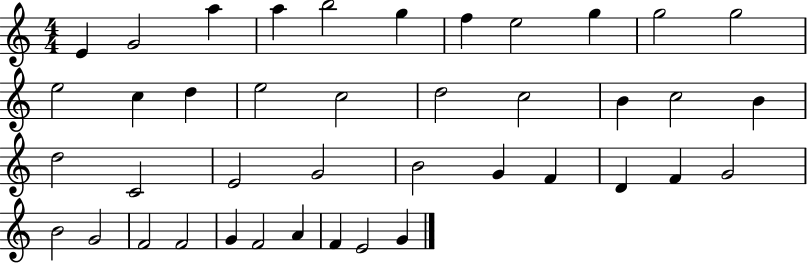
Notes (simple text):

E4/q G4/h A5/q A5/q B5/h G5/q F5/q E5/h G5/q G5/h G5/h E5/h C5/q D5/q E5/h C5/h D5/h C5/h B4/q C5/h B4/q D5/h C4/h E4/h G4/h B4/h G4/q F4/q D4/q F4/q G4/h B4/h G4/h F4/h F4/h G4/q F4/h A4/q F4/q E4/h G4/q